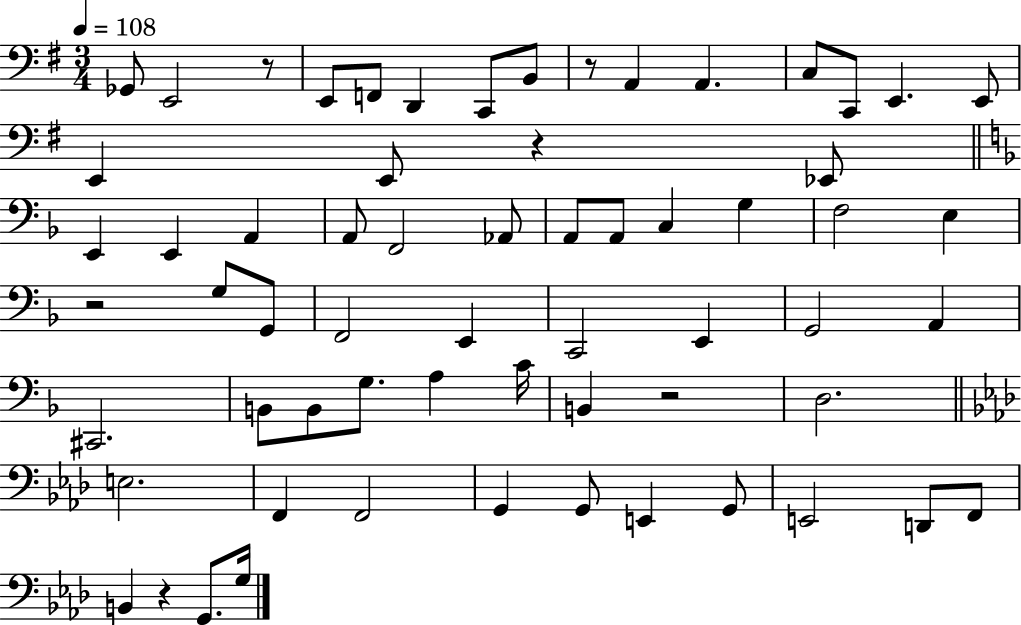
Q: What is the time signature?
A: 3/4